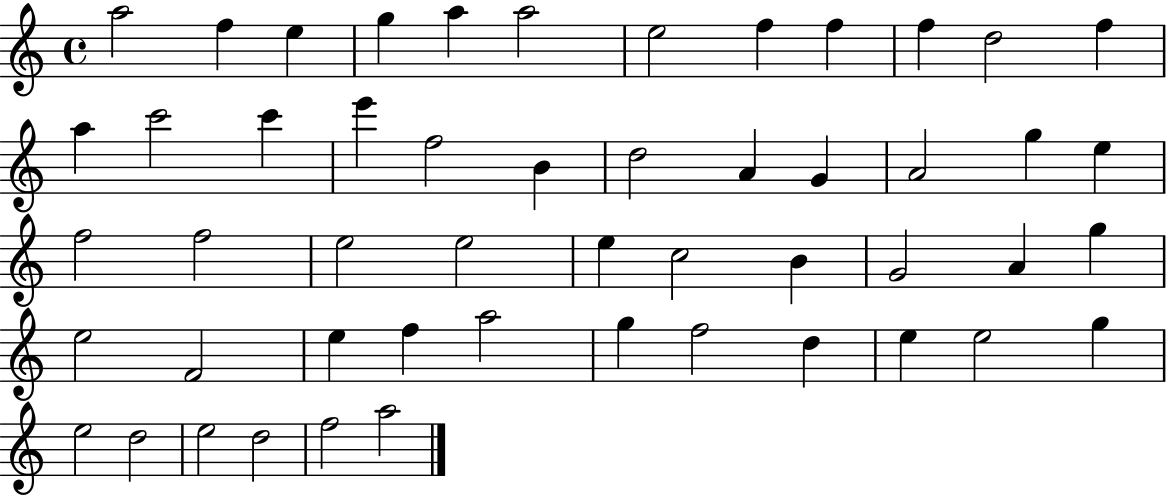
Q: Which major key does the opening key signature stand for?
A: C major